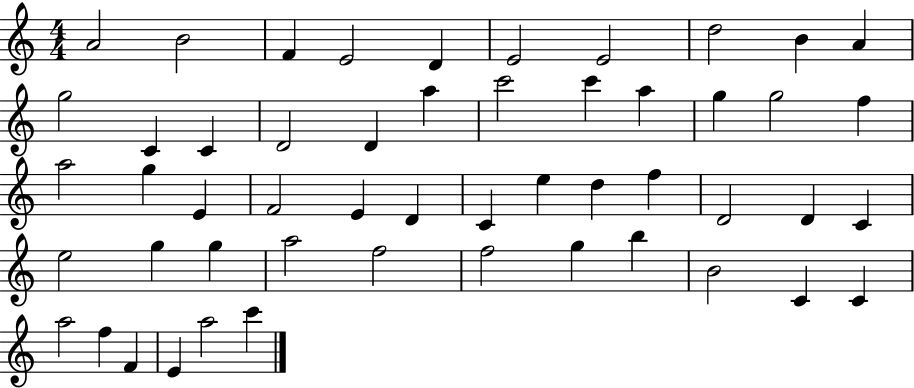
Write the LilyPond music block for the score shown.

{
  \clef treble
  \numericTimeSignature
  \time 4/4
  \key c \major
  a'2 b'2 | f'4 e'2 d'4 | e'2 e'2 | d''2 b'4 a'4 | \break g''2 c'4 c'4 | d'2 d'4 a''4 | c'''2 c'''4 a''4 | g''4 g''2 f''4 | \break a''2 g''4 e'4 | f'2 e'4 d'4 | c'4 e''4 d''4 f''4 | d'2 d'4 c'4 | \break e''2 g''4 g''4 | a''2 f''2 | f''2 g''4 b''4 | b'2 c'4 c'4 | \break a''2 f''4 f'4 | e'4 a''2 c'''4 | \bar "|."
}